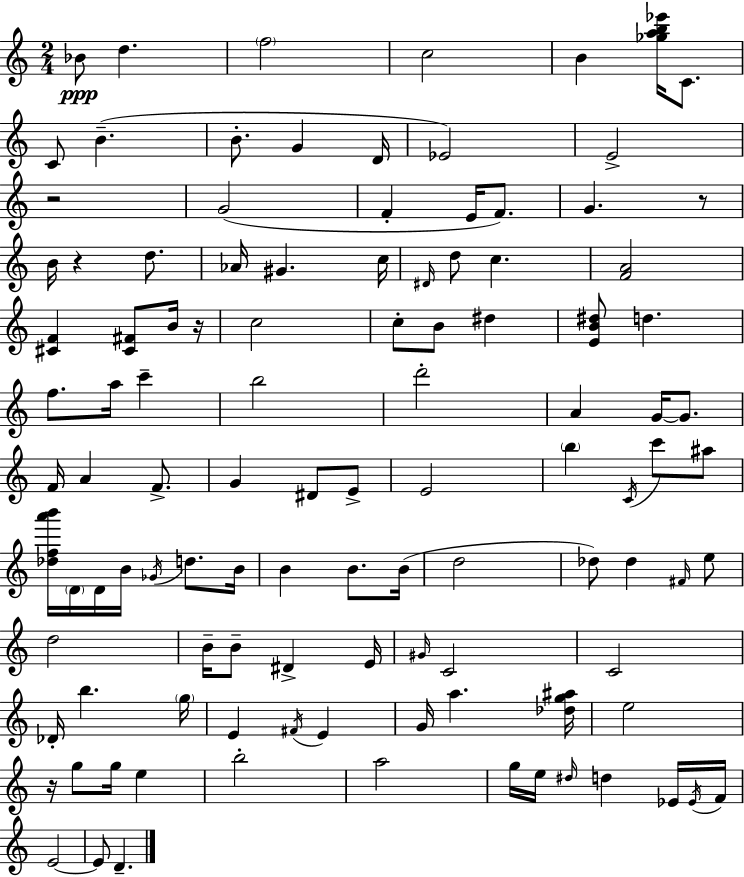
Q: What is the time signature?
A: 2/4